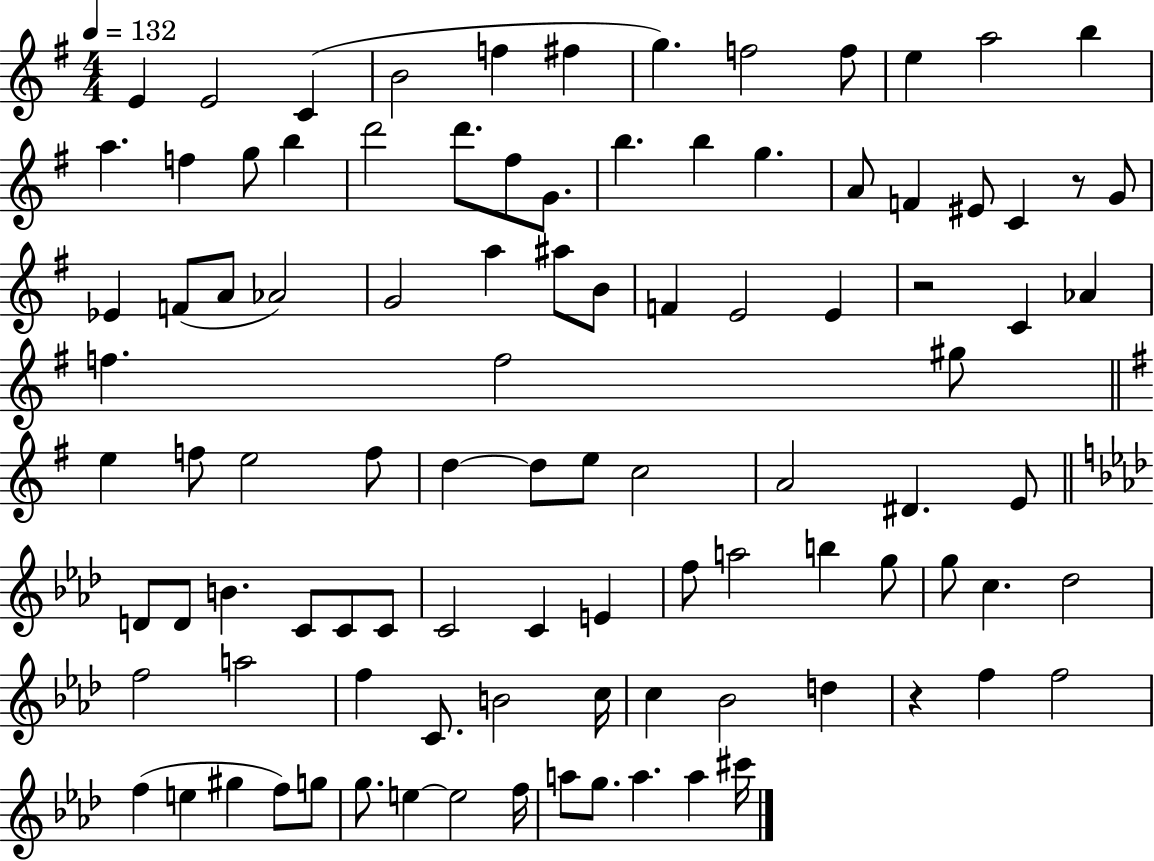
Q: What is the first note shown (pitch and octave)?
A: E4